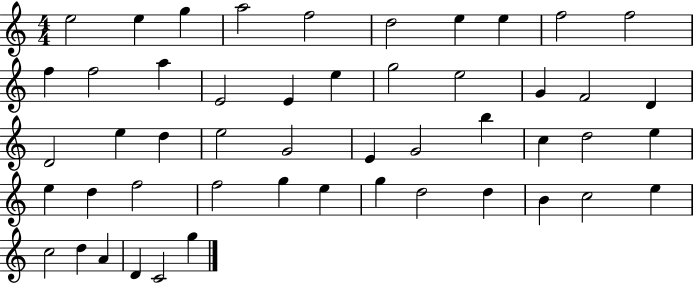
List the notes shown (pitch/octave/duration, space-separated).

E5/h E5/q G5/q A5/h F5/h D5/h E5/q E5/q F5/h F5/h F5/q F5/h A5/q E4/h E4/q E5/q G5/h E5/h G4/q F4/h D4/q D4/h E5/q D5/q E5/h G4/h E4/q G4/h B5/q C5/q D5/h E5/q E5/q D5/q F5/h F5/h G5/q E5/q G5/q D5/h D5/q B4/q C5/h E5/q C5/h D5/q A4/q D4/q C4/h G5/q